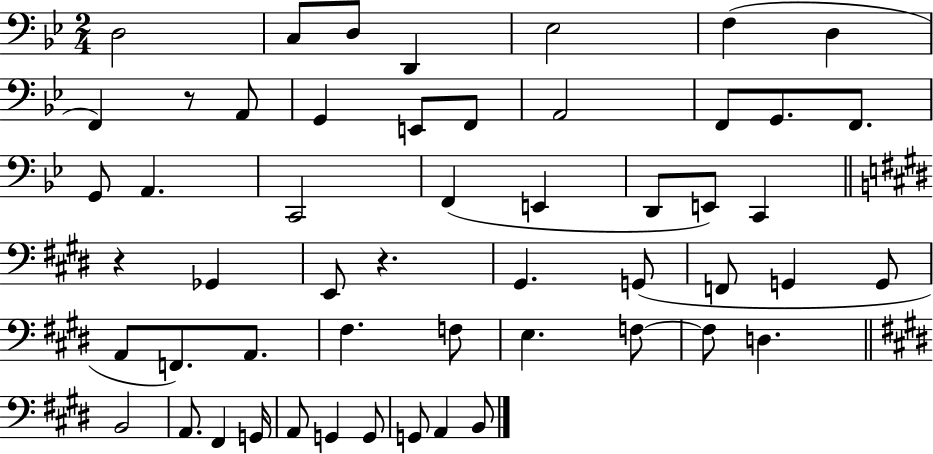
X:1
T:
M:2/4
L:1/8
K:Bb clef=bass
D,4 | C, D, D,,2 | E,4 | (F,2 D,2 |
F,,2) z A,, | G,,2 =E,, F,, | A,,4 | F,, G,,3/2 F,,3/2 |
G,, A,,3 | C,,4 | (F,,2 =E,,2 | D,, =E,,) C,,2 ||
K:E clef=bass
z2 _G,,2 | E,, z3 | G,,3 (=G,, | =F,, =G,,2 =G,, |
A,, =F,,3/2) A,,3/2 | F,3 =F, | E,3 =F,- | =F, =D,3 ||
K:E clef=bass
B,,4 | A,,3/2 F,,2 =G,,/2 | A,, =G,,2 =G,, | =G,, A,,2 B,, |]